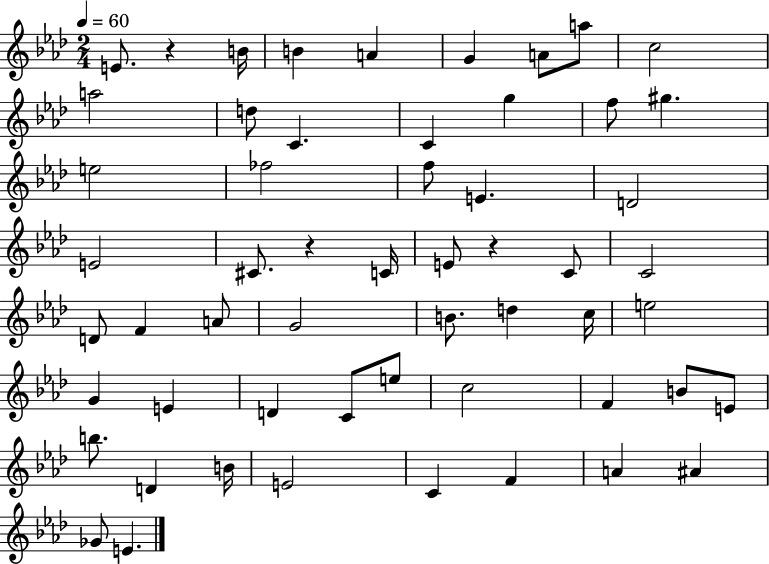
X:1
T:
M:2/4
L:1/8
Q:1/4=60
K:Ab
=E3/2 z2 =B/2 | =B2 =A2 | G2 =A =a | c4 |
=a4 | =d C3 | C2 g2 | f ^g3 |
=e4 | _f4 | f =E3 | =D4 |
=E4 | ^C3/2 z2 =C/2 | =E z2 C | C4 |
=D F2 =A | G4 | =B3/2 =d2 c/2 | =e4 |
G2 =E2 | =D2 C =e | c4 | F2 =B =E |
=b3/2 =D2 =B/2 | =E4 | C2 F2 | =A2 ^A2 |
_G =E3 |]